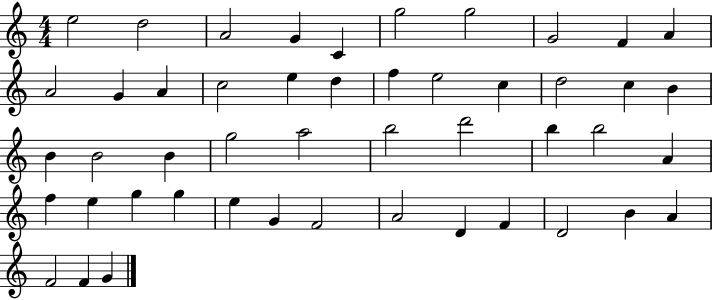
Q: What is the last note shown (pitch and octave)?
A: G4